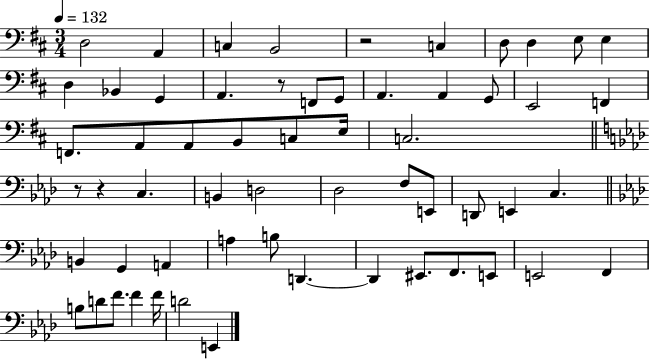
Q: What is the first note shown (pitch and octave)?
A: D3